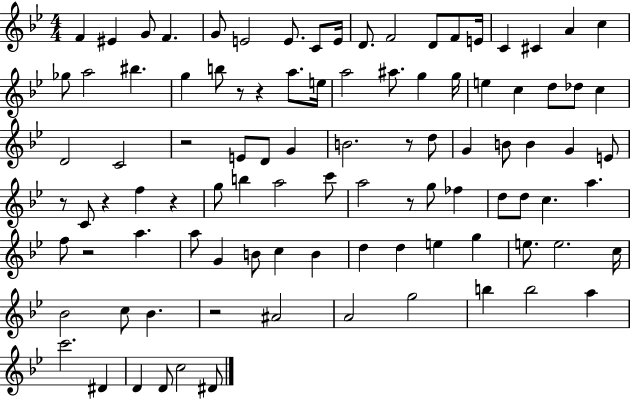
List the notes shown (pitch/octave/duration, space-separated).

F4/q E#4/q G4/e F4/q. G4/e E4/h E4/e. C4/e E4/s D4/e. F4/h D4/e F4/e E4/s C4/q C#4/q A4/q C5/q Gb5/e A5/h B#5/q. G5/q B5/e R/e R/q A5/e. E5/s A5/h A#5/e. G5/q G5/s E5/q C5/q D5/e Db5/e C5/q D4/h C4/h R/h E4/e D4/e G4/q B4/h. R/e D5/e G4/q B4/e B4/q G4/q E4/e R/e C4/e R/q F5/q R/q G5/e B5/q A5/h C6/e A5/h R/e G5/e Fb5/q D5/e D5/e C5/q. A5/q. F5/e R/h A5/q. A5/e G4/q B4/e C5/q B4/q D5/q D5/q E5/q G5/q E5/e. E5/h. C5/s Bb4/h C5/e Bb4/q. R/h A#4/h A4/h G5/h B5/q B5/h A5/q C6/h. D#4/q D4/q D4/e C5/h D#4/e